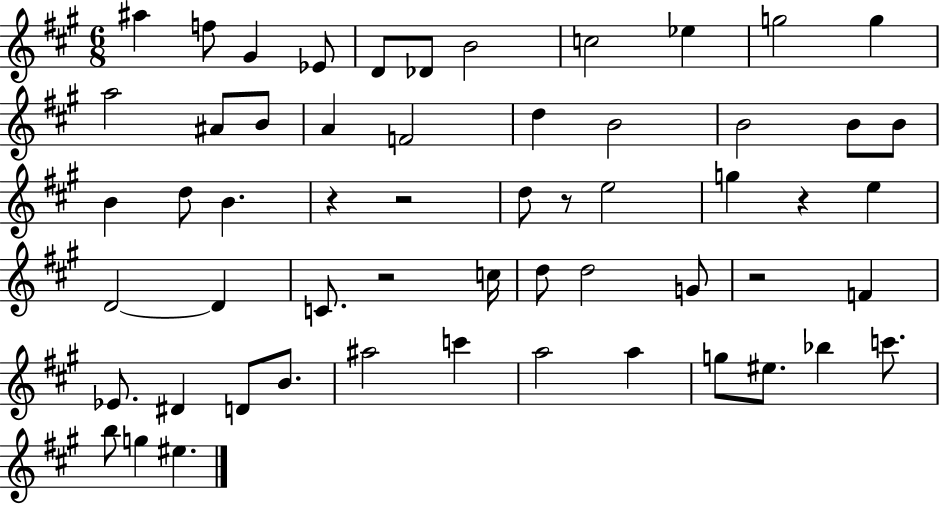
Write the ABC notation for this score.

X:1
T:
M:6/8
L:1/8
K:A
^a2 =f G2 _E | D _D B4 | =c4 _e2 | =g4 =g2 |
a4 ^A B | A2 =F4 | d2 B4 | B4 B B |
B2 d B3 | z2 z4 | d z e4 | =g2 z2 e2 |
D4- D2 | =C3/2 z4 =c/2 | d d4 =G | z4 =F2 |
_E3/2 ^D2 =D B3/2 | ^a4 =c'2 | a4 a2 | =g ^e3/2 _b2 =c'3/2 |
b =g2 ^e3 |]